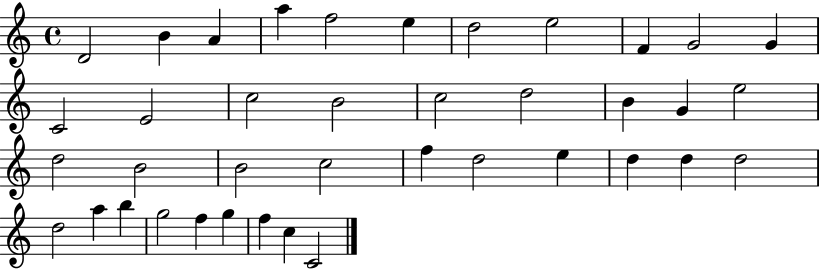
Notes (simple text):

D4/h B4/q A4/q A5/q F5/h E5/q D5/h E5/h F4/q G4/h G4/q C4/h E4/h C5/h B4/h C5/h D5/h B4/q G4/q E5/h D5/h B4/h B4/h C5/h F5/q D5/h E5/q D5/q D5/q D5/h D5/h A5/q B5/q G5/h F5/q G5/q F5/q C5/q C4/h